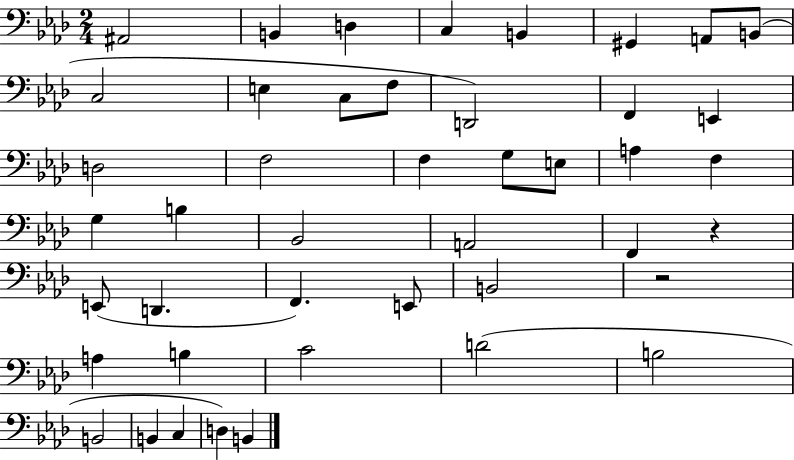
X:1
T:
M:2/4
L:1/8
K:Ab clef=bass
^A,,4 | =B,,2 =D,2 | C,2 =B,,2 | ^G,,2 =A,, (=B,, |
C,4 | =E,2 C, F, | =D,,4) | F,,2 =E,,2 |
=D,4 | F,4 | F,2 G, =E, | =A,2 F,2 |
G,2 =B,2 | B,,4 | =A,,4 | F,,2 z2 |
(=E,, =D,,3 | F,,3) =E,, | =B,,4 | z4 |
=A,2 =B,2 | C4 | (=D4 | =B,4 |
=B,,4 | =B,,2 C,2 | =D,2) =B,,2 |]